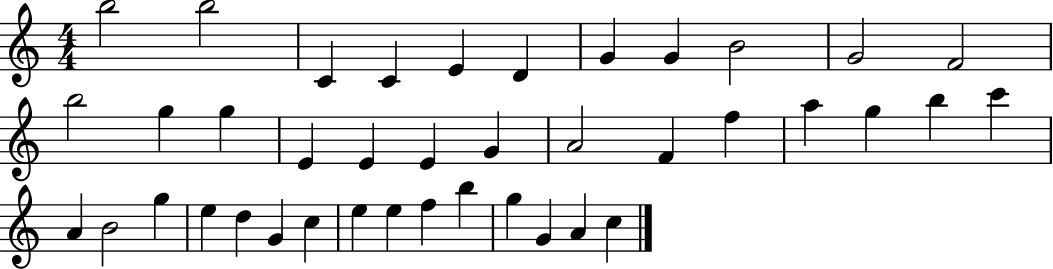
X:1
T:
M:4/4
L:1/8
K:C
b4 b4 | C2 C2 E2 D2 | G2 G2 B4 | G4 F4 |
b4 g2 g2 | E2 E2 E2 G2 | A4 F2 f2 | a2 g2 b2 c'2 |
A2 B4 g2 | e2 d2 G2 c2 | e2 e2 f2 b2 | g2 G2 A2 c2 |]